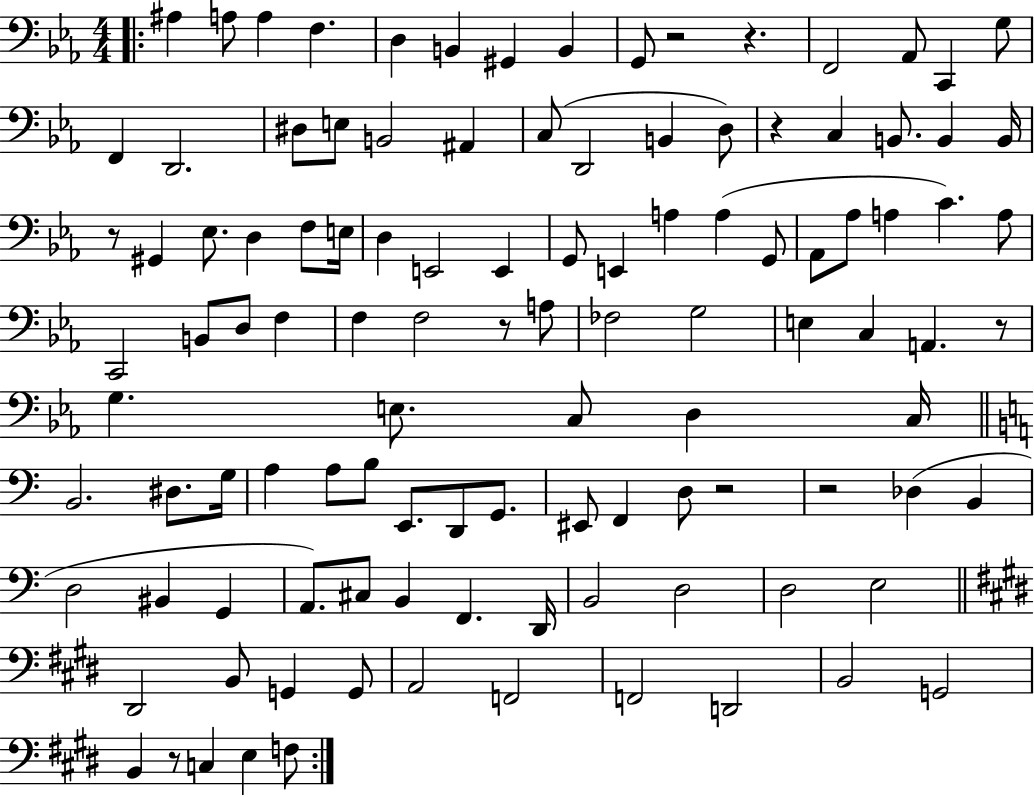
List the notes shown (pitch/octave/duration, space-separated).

A#3/q A3/e A3/q F3/q. D3/q B2/q G#2/q B2/q G2/e R/h R/q. F2/h Ab2/e C2/q G3/e F2/q D2/h. D#3/e E3/e B2/h A#2/q C3/e D2/h B2/q D3/e R/q C3/q B2/e. B2/q B2/s R/e G#2/q Eb3/e. D3/q F3/e E3/s D3/q E2/h E2/q G2/e E2/q A3/q A3/q G2/e Ab2/e Ab3/e A3/q C4/q. A3/e C2/h B2/e D3/e F3/q F3/q F3/h R/e A3/e Fb3/h G3/h E3/q C3/q A2/q. R/e G3/q. E3/e. C3/e D3/q C3/s B2/h. D#3/e. G3/s A3/q A3/e B3/e E2/e. D2/e G2/e. E#2/e F2/q D3/e R/h R/h Db3/q B2/q D3/h B#2/q G2/q A2/e. C#3/e B2/q F2/q. D2/s B2/h D3/h D3/h E3/h D#2/h B2/e G2/q G2/e A2/h F2/h F2/h D2/h B2/h G2/h B2/q R/e C3/q E3/q F3/e